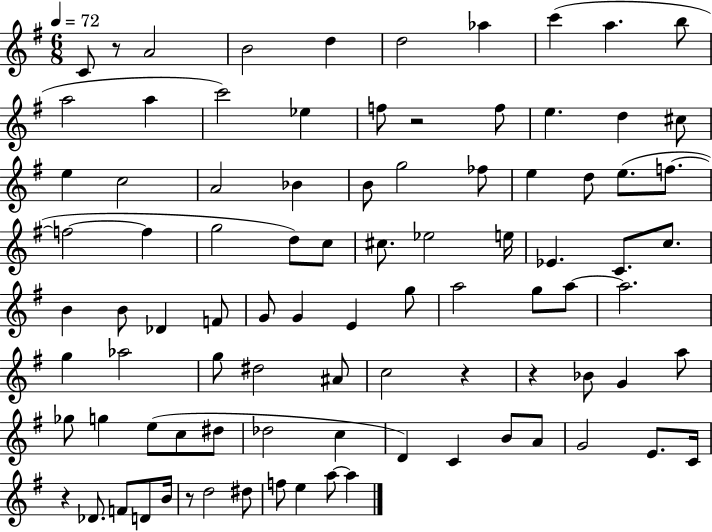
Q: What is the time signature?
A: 6/8